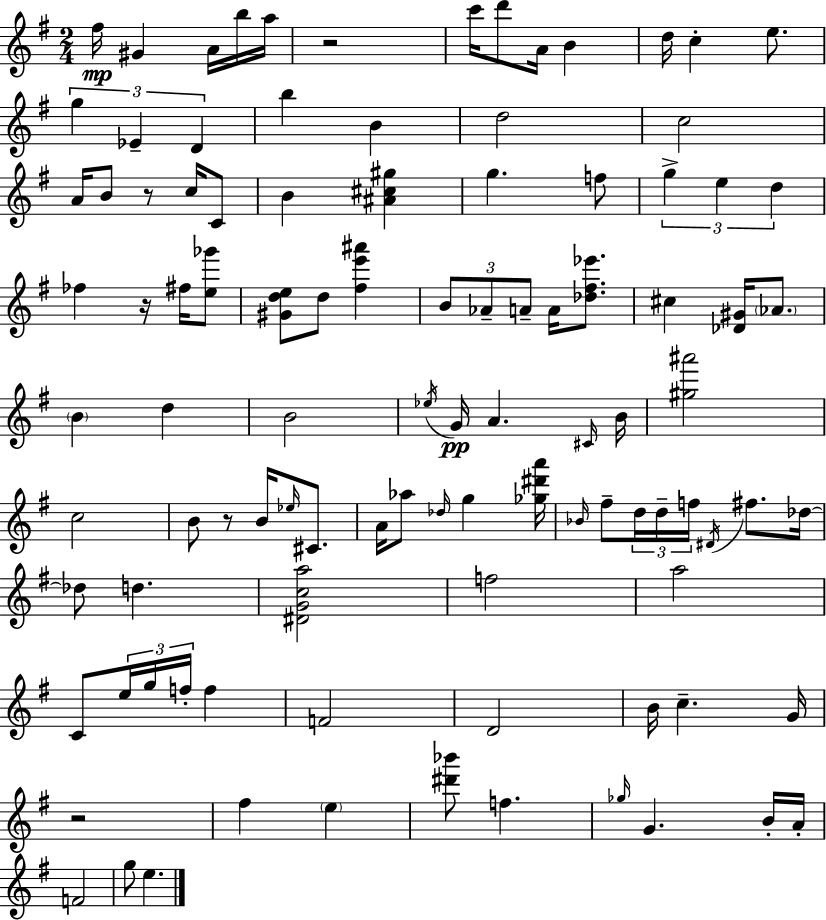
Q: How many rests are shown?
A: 5